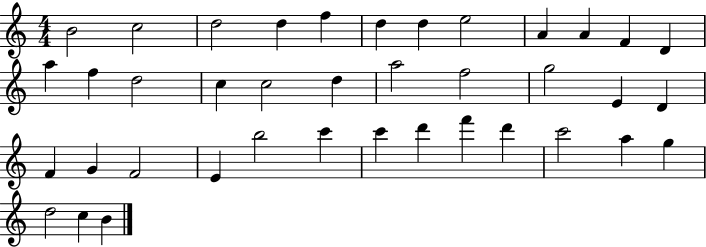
B4/h C5/h D5/h D5/q F5/q D5/q D5/q E5/h A4/q A4/q F4/q D4/q A5/q F5/q D5/h C5/q C5/h D5/q A5/h F5/h G5/h E4/q D4/q F4/q G4/q F4/h E4/q B5/h C6/q C6/q D6/q F6/q D6/q C6/h A5/q G5/q D5/h C5/q B4/q